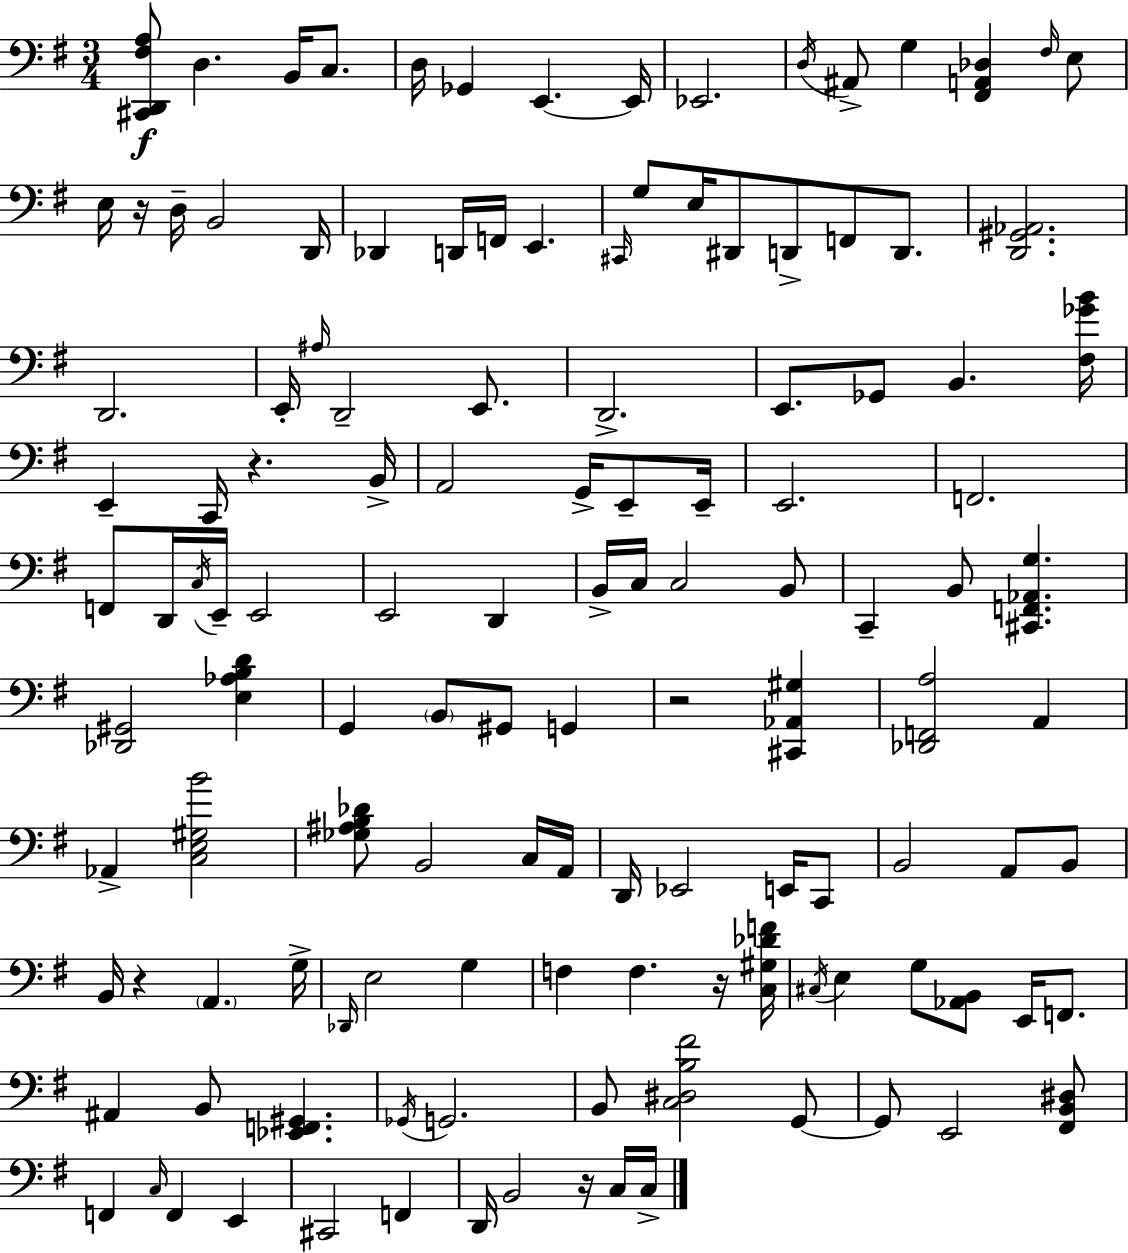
{
  \clef bass
  \numericTimeSignature
  \time 3/4
  \key g \major
  <cis, d, fis a>8\f d4. b,16 c8. | d16 ges,4 e,4.~ e,16 | ees,2. | \acciaccatura { d16 } ais,8-> g4 <fis, a, des>4 \grace { fis16 } e8 | \break e16 r16 d16-- b,2 d,16 | des,4 d,16 f,16 e,4. | \grace { cis,16 } g8 e16 dis,8 d,8-> f,8 d,8. | <d, gis, aes,>2. | \break d,2. | e,16-. \grace { ais16 } d,2-- e,8. | d,2.-> | e,8. ges,8 b,4. <fis ges' b'>16 | \break e,4-- c,16 r4. b,16-> | a,2 g,16-> e,8-- e,16-- | e,2. | f,2. | \break f,8 d,16 \acciaccatura { c16 } e,16-- e,2 | e,2 d,4 | b,16-> c16 c2 b,8 | c,4-- b,8 <cis, f, aes, g>4. | \break <des, gis,>2 <e aes b d'>4 | g,4 \parenthesize b,8 gis,8 g,4 | r2 <cis, aes, gis>4 | <des, f, a>2 a,4 | \break aes,4-> <c e gis b'>2 | <ges ais b des'>8 b,2 c16 a,16 | d,16 ees,2 e,16 c,8 | b,2 a,8 b,8 | \break b,16 r4 \parenthesize a,4. g16-> | \grace { des,16 } e2 g4 | f4 f4. r16 <c gis des' f'>16 | \acciaccatura { cis16 } e4 g8 <aes, b,>8 e,16 f,8. | \break ais,4 b,8 <ees, f, gis,>4. | \acciaccatura { ges,16 } g,2. | b,8 <c dis b fis'>2 g,8~ | g,8 e,2 <fis, b, dis>8 | \break f,4 \grace { c16 } f,4 e,4 | cis,2 f,4 | d,16 b,2 r16 c16 c16-> | \bar "|."
}